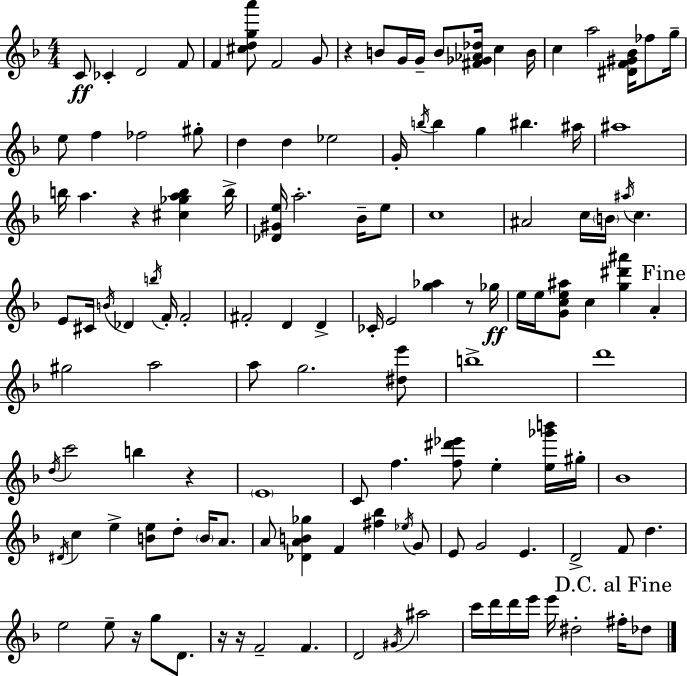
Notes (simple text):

C4/e Cb4/q D4/h F4/e F4/q [C#5,D5,G5,A6]/e F4/h G4/e R/q B4/e G4/s G4/s B4/e [F#4,Gb4,Ab4,Db5]/s C5/q B4/s C5/q A5/h [D#4,F4,G#4,Bb4]/s Fb5/e G5/s E5/e F5/q Fb5/h G#5/e D5/q D5/q Eb5/h G4/s {B5/s} B5/q G5/q B#5/q. A#5/s A#5/w B5/s A5/q. R/q [C#5,Gb5,A5,B5]/q B5/s [Db4,G#4,E5]/s A5/h. Bb4/s E5/e C5/w A#4/h C5/s B4/s {A#5/s} C5/q. E4/e C#4/s {B4/s} Db4/q {B5/s} F4/s F4/h F#4/h D4/q D4/q Cb4/s E4/h [G5,Ab5]/q R/e Gb5/s E5/s E5/s [G4,C5,E5,A#5]/e C5/q [G5,D#6,A#6]/q A4/q G#5/h A5/h A5/e G5/h. [D#5,E6]/e B5/w D6/w {D5/s} C6/h B5/q R/q E4/w C4/e F5/q. [F5,D#6,Eb6]/e E5/q [E5,Gb6,B6]/s G#5/s Bb4/w {D#4/s} C5/q E5/q [B4,E5]/e D5/e B4/s A4/e. A4/e [Db4,A4,B4,Gb5]/q F4/q [F#5,Bb5]/q {Eb5/s} G4/e E4/e G4/h E4/q. D4/h F4/e D5/q. E5/h E5/e R/s G5/e D4/e. R/s R/s F4/h F4/q. D4/h {G#4/s} A#5/h C6/s D6/s D6/s E6/s E6/s D#5/h F#5/s Db5/e